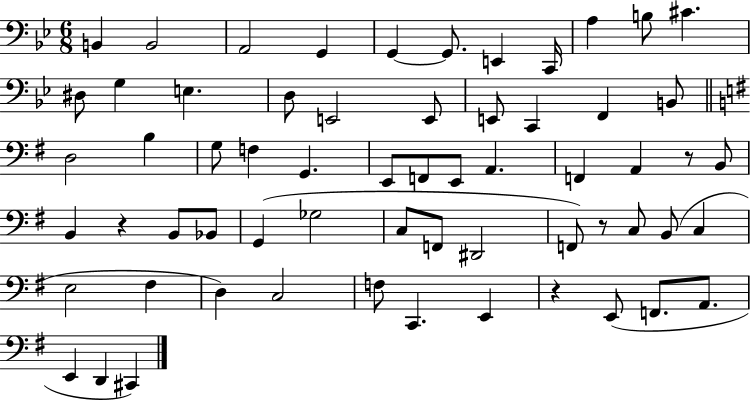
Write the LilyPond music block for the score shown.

{
  \clef bass
  \numericTimeSignature
  \time 6/8
  \key bes \major
  b,4 b,2 | a,2 g,4 | g,4~ g,8. e,4 c,16 | a4 b8 cis'4. | \break dis8 g4 e4. | d8 e,2 e,8 | e,8 c,4 f,4 b,8 | \bar "||" \break \key g \major d2 b4 | g8 f4 g,4. | e,8 f,8 e,8 a,4. | f,4 a,4 r8 b,8 | \break b,4 r4 b,8 bes,8 | g,4( ges2 | c8 f,8 dis,2 | f,8) r8 c8 b,8( c4 | \break e2 fis4 | d4) c2 | f8 c,4. e,4 | r4 e,8( f,8. a,8. | \break e,4 d,4 cis,4) | \bar "|."
}